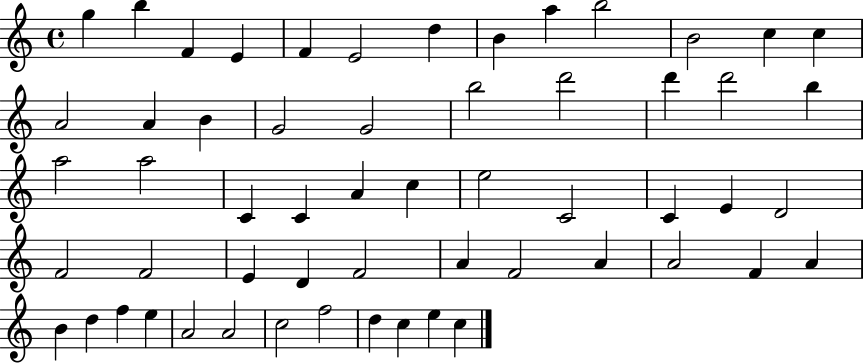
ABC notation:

X:1
T:
M:C
L:1/8
K:C
g2 b2 F2 E2 | F2 E4 d2 | B2 a2 b4 | B4 c2 c2 |
A4 A2 B2 | G4 G4 | b4 d'4 | d'2 d'4 b2 |
a4 a4 | C2 C2 A2 c2 | e4 C4 | C2 E2 D4 |
F4 F4 | E2 D2 F4 | A2 F4 A2 | A4 F2 A2 |
B2 d2 f2 e2 | A4 A4 | c4 f4 | d2 c2 e2 c2 |]